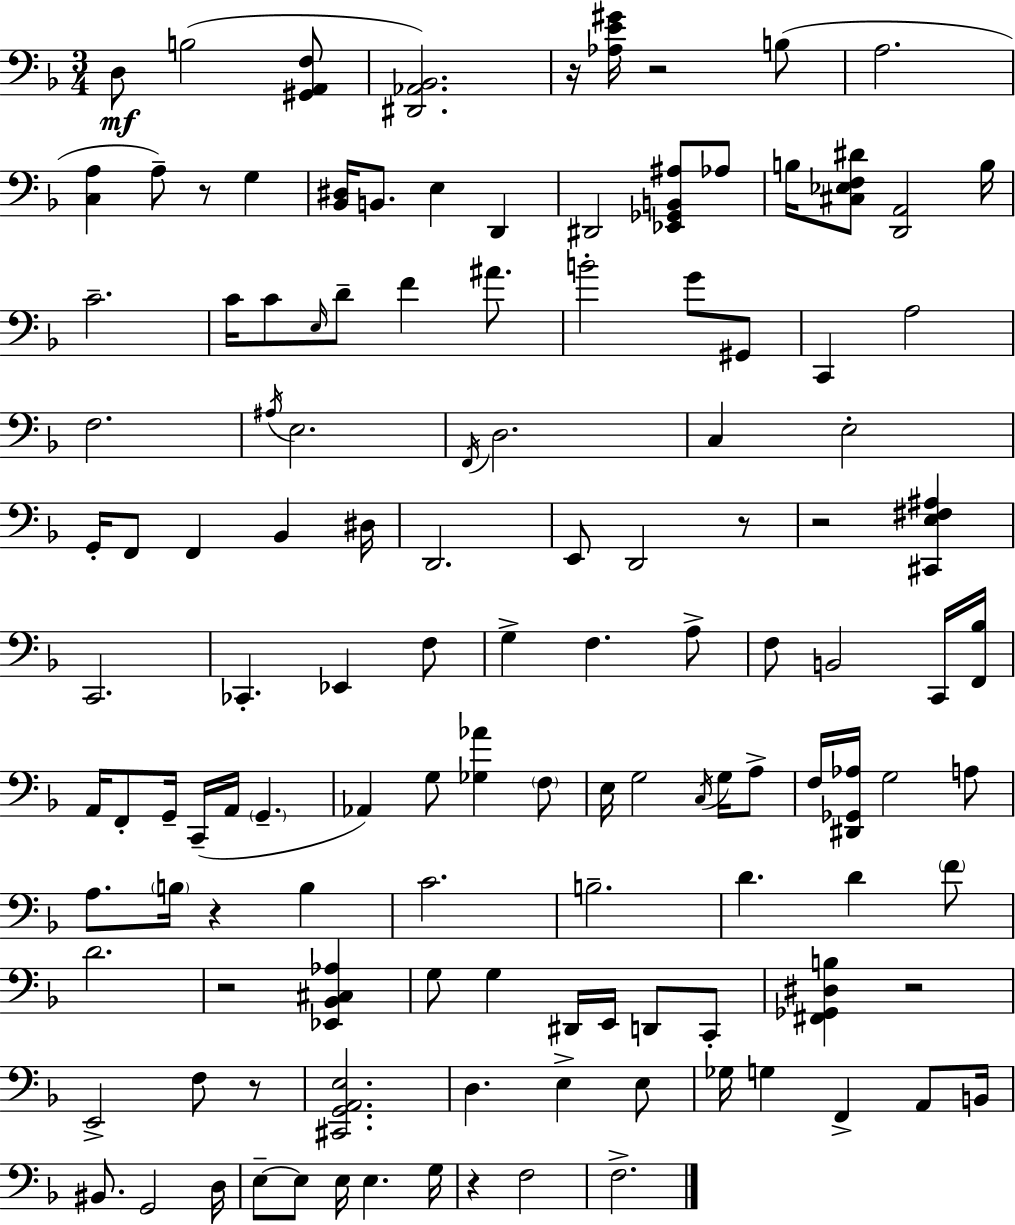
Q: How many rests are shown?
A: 10